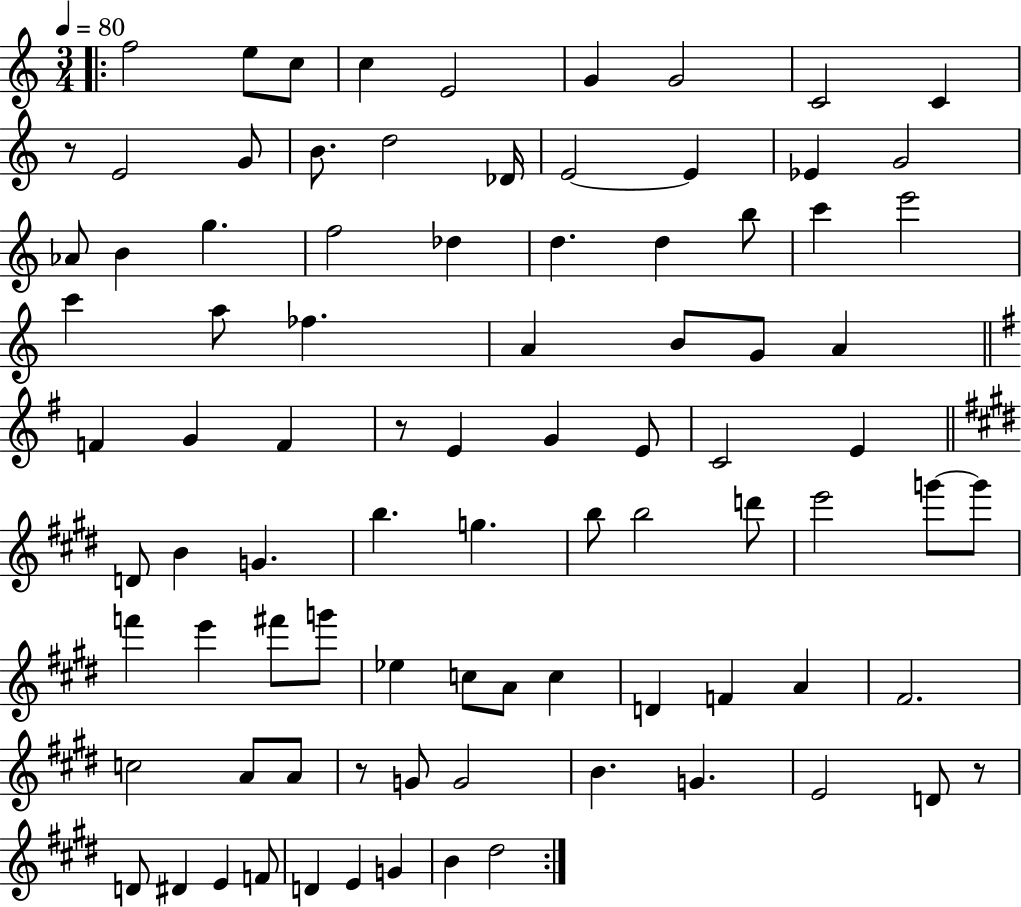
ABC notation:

X:1
T:
M:3/4
L:1/8
Q:1/4=80
K:C
|: f4 e c | c2 E4 | G2 G4 | C4 C2 |
z E4 G | B3/2 d4 _D/2 | E4- E2 | _E2 G4 |
_A B2 g3 | f4 _d2 | d3 d2 b | c'2 e'4 |
c'2 a _f3 | A2 B G A2 ||
K:G
=F2 G2 =F2 | z E2 G2 E | C4 E2 ||
K:E
=D B2 =G3 | b3 =g3 | b b4 =d' | e'4 =g'- =g' |
=f'2 e'2 ^f' =g' | _e2 =c A =c2 | =D2 =F2 A2 | F6 |
=c4 A A | z =G =G4 | B3 =G3 | E4 =D z |
=D ^D2 E2 =F | =D2 E2 =G2 | B2 d4 :|